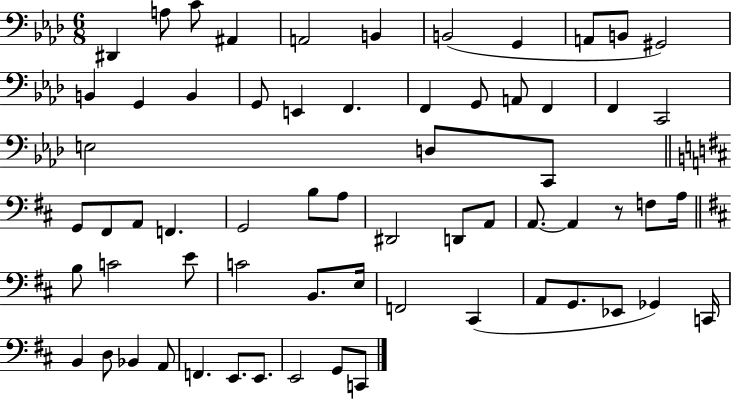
{
  \clef bass
  \numericTimeSignature
  \time 6/8
  \key aes \major
  dis,4 a8 c'8 ais,4 | a,2 b,4 | b,2( g,4 | a,8 b,8 gis,2) | \break b,4 g,4 b,4 | g,8 e,4 f,4. | f,4 g,8 a,8 f,4 | f,4 c,2 | \break e2 d8 c,8 | \bar "||" \break \key b \minor g,8 fis,8 a,8 f,4. | g,2 b8 a8 | dis,2 d,8 a,8 | a,8.~ a,4 r8 f8 a16 | \break \bar "||" \break \key d \major b8 c'2 e'8 | c'2 b,8. e16 | f,2 cis,4( | a,8 g,8. ees,8 ges,4) c,16 | \break b,4 d8 bes,4 a,8 | f,4. e,8. e,8. | e,2 g,8 c,8 | \bar "|."
}